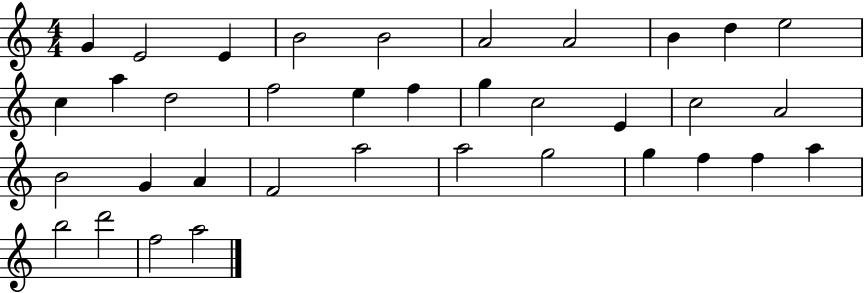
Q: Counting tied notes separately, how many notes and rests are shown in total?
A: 36